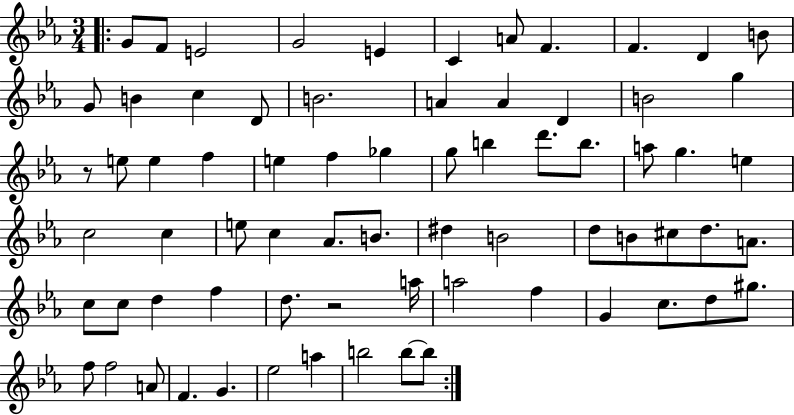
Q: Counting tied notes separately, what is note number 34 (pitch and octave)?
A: E5